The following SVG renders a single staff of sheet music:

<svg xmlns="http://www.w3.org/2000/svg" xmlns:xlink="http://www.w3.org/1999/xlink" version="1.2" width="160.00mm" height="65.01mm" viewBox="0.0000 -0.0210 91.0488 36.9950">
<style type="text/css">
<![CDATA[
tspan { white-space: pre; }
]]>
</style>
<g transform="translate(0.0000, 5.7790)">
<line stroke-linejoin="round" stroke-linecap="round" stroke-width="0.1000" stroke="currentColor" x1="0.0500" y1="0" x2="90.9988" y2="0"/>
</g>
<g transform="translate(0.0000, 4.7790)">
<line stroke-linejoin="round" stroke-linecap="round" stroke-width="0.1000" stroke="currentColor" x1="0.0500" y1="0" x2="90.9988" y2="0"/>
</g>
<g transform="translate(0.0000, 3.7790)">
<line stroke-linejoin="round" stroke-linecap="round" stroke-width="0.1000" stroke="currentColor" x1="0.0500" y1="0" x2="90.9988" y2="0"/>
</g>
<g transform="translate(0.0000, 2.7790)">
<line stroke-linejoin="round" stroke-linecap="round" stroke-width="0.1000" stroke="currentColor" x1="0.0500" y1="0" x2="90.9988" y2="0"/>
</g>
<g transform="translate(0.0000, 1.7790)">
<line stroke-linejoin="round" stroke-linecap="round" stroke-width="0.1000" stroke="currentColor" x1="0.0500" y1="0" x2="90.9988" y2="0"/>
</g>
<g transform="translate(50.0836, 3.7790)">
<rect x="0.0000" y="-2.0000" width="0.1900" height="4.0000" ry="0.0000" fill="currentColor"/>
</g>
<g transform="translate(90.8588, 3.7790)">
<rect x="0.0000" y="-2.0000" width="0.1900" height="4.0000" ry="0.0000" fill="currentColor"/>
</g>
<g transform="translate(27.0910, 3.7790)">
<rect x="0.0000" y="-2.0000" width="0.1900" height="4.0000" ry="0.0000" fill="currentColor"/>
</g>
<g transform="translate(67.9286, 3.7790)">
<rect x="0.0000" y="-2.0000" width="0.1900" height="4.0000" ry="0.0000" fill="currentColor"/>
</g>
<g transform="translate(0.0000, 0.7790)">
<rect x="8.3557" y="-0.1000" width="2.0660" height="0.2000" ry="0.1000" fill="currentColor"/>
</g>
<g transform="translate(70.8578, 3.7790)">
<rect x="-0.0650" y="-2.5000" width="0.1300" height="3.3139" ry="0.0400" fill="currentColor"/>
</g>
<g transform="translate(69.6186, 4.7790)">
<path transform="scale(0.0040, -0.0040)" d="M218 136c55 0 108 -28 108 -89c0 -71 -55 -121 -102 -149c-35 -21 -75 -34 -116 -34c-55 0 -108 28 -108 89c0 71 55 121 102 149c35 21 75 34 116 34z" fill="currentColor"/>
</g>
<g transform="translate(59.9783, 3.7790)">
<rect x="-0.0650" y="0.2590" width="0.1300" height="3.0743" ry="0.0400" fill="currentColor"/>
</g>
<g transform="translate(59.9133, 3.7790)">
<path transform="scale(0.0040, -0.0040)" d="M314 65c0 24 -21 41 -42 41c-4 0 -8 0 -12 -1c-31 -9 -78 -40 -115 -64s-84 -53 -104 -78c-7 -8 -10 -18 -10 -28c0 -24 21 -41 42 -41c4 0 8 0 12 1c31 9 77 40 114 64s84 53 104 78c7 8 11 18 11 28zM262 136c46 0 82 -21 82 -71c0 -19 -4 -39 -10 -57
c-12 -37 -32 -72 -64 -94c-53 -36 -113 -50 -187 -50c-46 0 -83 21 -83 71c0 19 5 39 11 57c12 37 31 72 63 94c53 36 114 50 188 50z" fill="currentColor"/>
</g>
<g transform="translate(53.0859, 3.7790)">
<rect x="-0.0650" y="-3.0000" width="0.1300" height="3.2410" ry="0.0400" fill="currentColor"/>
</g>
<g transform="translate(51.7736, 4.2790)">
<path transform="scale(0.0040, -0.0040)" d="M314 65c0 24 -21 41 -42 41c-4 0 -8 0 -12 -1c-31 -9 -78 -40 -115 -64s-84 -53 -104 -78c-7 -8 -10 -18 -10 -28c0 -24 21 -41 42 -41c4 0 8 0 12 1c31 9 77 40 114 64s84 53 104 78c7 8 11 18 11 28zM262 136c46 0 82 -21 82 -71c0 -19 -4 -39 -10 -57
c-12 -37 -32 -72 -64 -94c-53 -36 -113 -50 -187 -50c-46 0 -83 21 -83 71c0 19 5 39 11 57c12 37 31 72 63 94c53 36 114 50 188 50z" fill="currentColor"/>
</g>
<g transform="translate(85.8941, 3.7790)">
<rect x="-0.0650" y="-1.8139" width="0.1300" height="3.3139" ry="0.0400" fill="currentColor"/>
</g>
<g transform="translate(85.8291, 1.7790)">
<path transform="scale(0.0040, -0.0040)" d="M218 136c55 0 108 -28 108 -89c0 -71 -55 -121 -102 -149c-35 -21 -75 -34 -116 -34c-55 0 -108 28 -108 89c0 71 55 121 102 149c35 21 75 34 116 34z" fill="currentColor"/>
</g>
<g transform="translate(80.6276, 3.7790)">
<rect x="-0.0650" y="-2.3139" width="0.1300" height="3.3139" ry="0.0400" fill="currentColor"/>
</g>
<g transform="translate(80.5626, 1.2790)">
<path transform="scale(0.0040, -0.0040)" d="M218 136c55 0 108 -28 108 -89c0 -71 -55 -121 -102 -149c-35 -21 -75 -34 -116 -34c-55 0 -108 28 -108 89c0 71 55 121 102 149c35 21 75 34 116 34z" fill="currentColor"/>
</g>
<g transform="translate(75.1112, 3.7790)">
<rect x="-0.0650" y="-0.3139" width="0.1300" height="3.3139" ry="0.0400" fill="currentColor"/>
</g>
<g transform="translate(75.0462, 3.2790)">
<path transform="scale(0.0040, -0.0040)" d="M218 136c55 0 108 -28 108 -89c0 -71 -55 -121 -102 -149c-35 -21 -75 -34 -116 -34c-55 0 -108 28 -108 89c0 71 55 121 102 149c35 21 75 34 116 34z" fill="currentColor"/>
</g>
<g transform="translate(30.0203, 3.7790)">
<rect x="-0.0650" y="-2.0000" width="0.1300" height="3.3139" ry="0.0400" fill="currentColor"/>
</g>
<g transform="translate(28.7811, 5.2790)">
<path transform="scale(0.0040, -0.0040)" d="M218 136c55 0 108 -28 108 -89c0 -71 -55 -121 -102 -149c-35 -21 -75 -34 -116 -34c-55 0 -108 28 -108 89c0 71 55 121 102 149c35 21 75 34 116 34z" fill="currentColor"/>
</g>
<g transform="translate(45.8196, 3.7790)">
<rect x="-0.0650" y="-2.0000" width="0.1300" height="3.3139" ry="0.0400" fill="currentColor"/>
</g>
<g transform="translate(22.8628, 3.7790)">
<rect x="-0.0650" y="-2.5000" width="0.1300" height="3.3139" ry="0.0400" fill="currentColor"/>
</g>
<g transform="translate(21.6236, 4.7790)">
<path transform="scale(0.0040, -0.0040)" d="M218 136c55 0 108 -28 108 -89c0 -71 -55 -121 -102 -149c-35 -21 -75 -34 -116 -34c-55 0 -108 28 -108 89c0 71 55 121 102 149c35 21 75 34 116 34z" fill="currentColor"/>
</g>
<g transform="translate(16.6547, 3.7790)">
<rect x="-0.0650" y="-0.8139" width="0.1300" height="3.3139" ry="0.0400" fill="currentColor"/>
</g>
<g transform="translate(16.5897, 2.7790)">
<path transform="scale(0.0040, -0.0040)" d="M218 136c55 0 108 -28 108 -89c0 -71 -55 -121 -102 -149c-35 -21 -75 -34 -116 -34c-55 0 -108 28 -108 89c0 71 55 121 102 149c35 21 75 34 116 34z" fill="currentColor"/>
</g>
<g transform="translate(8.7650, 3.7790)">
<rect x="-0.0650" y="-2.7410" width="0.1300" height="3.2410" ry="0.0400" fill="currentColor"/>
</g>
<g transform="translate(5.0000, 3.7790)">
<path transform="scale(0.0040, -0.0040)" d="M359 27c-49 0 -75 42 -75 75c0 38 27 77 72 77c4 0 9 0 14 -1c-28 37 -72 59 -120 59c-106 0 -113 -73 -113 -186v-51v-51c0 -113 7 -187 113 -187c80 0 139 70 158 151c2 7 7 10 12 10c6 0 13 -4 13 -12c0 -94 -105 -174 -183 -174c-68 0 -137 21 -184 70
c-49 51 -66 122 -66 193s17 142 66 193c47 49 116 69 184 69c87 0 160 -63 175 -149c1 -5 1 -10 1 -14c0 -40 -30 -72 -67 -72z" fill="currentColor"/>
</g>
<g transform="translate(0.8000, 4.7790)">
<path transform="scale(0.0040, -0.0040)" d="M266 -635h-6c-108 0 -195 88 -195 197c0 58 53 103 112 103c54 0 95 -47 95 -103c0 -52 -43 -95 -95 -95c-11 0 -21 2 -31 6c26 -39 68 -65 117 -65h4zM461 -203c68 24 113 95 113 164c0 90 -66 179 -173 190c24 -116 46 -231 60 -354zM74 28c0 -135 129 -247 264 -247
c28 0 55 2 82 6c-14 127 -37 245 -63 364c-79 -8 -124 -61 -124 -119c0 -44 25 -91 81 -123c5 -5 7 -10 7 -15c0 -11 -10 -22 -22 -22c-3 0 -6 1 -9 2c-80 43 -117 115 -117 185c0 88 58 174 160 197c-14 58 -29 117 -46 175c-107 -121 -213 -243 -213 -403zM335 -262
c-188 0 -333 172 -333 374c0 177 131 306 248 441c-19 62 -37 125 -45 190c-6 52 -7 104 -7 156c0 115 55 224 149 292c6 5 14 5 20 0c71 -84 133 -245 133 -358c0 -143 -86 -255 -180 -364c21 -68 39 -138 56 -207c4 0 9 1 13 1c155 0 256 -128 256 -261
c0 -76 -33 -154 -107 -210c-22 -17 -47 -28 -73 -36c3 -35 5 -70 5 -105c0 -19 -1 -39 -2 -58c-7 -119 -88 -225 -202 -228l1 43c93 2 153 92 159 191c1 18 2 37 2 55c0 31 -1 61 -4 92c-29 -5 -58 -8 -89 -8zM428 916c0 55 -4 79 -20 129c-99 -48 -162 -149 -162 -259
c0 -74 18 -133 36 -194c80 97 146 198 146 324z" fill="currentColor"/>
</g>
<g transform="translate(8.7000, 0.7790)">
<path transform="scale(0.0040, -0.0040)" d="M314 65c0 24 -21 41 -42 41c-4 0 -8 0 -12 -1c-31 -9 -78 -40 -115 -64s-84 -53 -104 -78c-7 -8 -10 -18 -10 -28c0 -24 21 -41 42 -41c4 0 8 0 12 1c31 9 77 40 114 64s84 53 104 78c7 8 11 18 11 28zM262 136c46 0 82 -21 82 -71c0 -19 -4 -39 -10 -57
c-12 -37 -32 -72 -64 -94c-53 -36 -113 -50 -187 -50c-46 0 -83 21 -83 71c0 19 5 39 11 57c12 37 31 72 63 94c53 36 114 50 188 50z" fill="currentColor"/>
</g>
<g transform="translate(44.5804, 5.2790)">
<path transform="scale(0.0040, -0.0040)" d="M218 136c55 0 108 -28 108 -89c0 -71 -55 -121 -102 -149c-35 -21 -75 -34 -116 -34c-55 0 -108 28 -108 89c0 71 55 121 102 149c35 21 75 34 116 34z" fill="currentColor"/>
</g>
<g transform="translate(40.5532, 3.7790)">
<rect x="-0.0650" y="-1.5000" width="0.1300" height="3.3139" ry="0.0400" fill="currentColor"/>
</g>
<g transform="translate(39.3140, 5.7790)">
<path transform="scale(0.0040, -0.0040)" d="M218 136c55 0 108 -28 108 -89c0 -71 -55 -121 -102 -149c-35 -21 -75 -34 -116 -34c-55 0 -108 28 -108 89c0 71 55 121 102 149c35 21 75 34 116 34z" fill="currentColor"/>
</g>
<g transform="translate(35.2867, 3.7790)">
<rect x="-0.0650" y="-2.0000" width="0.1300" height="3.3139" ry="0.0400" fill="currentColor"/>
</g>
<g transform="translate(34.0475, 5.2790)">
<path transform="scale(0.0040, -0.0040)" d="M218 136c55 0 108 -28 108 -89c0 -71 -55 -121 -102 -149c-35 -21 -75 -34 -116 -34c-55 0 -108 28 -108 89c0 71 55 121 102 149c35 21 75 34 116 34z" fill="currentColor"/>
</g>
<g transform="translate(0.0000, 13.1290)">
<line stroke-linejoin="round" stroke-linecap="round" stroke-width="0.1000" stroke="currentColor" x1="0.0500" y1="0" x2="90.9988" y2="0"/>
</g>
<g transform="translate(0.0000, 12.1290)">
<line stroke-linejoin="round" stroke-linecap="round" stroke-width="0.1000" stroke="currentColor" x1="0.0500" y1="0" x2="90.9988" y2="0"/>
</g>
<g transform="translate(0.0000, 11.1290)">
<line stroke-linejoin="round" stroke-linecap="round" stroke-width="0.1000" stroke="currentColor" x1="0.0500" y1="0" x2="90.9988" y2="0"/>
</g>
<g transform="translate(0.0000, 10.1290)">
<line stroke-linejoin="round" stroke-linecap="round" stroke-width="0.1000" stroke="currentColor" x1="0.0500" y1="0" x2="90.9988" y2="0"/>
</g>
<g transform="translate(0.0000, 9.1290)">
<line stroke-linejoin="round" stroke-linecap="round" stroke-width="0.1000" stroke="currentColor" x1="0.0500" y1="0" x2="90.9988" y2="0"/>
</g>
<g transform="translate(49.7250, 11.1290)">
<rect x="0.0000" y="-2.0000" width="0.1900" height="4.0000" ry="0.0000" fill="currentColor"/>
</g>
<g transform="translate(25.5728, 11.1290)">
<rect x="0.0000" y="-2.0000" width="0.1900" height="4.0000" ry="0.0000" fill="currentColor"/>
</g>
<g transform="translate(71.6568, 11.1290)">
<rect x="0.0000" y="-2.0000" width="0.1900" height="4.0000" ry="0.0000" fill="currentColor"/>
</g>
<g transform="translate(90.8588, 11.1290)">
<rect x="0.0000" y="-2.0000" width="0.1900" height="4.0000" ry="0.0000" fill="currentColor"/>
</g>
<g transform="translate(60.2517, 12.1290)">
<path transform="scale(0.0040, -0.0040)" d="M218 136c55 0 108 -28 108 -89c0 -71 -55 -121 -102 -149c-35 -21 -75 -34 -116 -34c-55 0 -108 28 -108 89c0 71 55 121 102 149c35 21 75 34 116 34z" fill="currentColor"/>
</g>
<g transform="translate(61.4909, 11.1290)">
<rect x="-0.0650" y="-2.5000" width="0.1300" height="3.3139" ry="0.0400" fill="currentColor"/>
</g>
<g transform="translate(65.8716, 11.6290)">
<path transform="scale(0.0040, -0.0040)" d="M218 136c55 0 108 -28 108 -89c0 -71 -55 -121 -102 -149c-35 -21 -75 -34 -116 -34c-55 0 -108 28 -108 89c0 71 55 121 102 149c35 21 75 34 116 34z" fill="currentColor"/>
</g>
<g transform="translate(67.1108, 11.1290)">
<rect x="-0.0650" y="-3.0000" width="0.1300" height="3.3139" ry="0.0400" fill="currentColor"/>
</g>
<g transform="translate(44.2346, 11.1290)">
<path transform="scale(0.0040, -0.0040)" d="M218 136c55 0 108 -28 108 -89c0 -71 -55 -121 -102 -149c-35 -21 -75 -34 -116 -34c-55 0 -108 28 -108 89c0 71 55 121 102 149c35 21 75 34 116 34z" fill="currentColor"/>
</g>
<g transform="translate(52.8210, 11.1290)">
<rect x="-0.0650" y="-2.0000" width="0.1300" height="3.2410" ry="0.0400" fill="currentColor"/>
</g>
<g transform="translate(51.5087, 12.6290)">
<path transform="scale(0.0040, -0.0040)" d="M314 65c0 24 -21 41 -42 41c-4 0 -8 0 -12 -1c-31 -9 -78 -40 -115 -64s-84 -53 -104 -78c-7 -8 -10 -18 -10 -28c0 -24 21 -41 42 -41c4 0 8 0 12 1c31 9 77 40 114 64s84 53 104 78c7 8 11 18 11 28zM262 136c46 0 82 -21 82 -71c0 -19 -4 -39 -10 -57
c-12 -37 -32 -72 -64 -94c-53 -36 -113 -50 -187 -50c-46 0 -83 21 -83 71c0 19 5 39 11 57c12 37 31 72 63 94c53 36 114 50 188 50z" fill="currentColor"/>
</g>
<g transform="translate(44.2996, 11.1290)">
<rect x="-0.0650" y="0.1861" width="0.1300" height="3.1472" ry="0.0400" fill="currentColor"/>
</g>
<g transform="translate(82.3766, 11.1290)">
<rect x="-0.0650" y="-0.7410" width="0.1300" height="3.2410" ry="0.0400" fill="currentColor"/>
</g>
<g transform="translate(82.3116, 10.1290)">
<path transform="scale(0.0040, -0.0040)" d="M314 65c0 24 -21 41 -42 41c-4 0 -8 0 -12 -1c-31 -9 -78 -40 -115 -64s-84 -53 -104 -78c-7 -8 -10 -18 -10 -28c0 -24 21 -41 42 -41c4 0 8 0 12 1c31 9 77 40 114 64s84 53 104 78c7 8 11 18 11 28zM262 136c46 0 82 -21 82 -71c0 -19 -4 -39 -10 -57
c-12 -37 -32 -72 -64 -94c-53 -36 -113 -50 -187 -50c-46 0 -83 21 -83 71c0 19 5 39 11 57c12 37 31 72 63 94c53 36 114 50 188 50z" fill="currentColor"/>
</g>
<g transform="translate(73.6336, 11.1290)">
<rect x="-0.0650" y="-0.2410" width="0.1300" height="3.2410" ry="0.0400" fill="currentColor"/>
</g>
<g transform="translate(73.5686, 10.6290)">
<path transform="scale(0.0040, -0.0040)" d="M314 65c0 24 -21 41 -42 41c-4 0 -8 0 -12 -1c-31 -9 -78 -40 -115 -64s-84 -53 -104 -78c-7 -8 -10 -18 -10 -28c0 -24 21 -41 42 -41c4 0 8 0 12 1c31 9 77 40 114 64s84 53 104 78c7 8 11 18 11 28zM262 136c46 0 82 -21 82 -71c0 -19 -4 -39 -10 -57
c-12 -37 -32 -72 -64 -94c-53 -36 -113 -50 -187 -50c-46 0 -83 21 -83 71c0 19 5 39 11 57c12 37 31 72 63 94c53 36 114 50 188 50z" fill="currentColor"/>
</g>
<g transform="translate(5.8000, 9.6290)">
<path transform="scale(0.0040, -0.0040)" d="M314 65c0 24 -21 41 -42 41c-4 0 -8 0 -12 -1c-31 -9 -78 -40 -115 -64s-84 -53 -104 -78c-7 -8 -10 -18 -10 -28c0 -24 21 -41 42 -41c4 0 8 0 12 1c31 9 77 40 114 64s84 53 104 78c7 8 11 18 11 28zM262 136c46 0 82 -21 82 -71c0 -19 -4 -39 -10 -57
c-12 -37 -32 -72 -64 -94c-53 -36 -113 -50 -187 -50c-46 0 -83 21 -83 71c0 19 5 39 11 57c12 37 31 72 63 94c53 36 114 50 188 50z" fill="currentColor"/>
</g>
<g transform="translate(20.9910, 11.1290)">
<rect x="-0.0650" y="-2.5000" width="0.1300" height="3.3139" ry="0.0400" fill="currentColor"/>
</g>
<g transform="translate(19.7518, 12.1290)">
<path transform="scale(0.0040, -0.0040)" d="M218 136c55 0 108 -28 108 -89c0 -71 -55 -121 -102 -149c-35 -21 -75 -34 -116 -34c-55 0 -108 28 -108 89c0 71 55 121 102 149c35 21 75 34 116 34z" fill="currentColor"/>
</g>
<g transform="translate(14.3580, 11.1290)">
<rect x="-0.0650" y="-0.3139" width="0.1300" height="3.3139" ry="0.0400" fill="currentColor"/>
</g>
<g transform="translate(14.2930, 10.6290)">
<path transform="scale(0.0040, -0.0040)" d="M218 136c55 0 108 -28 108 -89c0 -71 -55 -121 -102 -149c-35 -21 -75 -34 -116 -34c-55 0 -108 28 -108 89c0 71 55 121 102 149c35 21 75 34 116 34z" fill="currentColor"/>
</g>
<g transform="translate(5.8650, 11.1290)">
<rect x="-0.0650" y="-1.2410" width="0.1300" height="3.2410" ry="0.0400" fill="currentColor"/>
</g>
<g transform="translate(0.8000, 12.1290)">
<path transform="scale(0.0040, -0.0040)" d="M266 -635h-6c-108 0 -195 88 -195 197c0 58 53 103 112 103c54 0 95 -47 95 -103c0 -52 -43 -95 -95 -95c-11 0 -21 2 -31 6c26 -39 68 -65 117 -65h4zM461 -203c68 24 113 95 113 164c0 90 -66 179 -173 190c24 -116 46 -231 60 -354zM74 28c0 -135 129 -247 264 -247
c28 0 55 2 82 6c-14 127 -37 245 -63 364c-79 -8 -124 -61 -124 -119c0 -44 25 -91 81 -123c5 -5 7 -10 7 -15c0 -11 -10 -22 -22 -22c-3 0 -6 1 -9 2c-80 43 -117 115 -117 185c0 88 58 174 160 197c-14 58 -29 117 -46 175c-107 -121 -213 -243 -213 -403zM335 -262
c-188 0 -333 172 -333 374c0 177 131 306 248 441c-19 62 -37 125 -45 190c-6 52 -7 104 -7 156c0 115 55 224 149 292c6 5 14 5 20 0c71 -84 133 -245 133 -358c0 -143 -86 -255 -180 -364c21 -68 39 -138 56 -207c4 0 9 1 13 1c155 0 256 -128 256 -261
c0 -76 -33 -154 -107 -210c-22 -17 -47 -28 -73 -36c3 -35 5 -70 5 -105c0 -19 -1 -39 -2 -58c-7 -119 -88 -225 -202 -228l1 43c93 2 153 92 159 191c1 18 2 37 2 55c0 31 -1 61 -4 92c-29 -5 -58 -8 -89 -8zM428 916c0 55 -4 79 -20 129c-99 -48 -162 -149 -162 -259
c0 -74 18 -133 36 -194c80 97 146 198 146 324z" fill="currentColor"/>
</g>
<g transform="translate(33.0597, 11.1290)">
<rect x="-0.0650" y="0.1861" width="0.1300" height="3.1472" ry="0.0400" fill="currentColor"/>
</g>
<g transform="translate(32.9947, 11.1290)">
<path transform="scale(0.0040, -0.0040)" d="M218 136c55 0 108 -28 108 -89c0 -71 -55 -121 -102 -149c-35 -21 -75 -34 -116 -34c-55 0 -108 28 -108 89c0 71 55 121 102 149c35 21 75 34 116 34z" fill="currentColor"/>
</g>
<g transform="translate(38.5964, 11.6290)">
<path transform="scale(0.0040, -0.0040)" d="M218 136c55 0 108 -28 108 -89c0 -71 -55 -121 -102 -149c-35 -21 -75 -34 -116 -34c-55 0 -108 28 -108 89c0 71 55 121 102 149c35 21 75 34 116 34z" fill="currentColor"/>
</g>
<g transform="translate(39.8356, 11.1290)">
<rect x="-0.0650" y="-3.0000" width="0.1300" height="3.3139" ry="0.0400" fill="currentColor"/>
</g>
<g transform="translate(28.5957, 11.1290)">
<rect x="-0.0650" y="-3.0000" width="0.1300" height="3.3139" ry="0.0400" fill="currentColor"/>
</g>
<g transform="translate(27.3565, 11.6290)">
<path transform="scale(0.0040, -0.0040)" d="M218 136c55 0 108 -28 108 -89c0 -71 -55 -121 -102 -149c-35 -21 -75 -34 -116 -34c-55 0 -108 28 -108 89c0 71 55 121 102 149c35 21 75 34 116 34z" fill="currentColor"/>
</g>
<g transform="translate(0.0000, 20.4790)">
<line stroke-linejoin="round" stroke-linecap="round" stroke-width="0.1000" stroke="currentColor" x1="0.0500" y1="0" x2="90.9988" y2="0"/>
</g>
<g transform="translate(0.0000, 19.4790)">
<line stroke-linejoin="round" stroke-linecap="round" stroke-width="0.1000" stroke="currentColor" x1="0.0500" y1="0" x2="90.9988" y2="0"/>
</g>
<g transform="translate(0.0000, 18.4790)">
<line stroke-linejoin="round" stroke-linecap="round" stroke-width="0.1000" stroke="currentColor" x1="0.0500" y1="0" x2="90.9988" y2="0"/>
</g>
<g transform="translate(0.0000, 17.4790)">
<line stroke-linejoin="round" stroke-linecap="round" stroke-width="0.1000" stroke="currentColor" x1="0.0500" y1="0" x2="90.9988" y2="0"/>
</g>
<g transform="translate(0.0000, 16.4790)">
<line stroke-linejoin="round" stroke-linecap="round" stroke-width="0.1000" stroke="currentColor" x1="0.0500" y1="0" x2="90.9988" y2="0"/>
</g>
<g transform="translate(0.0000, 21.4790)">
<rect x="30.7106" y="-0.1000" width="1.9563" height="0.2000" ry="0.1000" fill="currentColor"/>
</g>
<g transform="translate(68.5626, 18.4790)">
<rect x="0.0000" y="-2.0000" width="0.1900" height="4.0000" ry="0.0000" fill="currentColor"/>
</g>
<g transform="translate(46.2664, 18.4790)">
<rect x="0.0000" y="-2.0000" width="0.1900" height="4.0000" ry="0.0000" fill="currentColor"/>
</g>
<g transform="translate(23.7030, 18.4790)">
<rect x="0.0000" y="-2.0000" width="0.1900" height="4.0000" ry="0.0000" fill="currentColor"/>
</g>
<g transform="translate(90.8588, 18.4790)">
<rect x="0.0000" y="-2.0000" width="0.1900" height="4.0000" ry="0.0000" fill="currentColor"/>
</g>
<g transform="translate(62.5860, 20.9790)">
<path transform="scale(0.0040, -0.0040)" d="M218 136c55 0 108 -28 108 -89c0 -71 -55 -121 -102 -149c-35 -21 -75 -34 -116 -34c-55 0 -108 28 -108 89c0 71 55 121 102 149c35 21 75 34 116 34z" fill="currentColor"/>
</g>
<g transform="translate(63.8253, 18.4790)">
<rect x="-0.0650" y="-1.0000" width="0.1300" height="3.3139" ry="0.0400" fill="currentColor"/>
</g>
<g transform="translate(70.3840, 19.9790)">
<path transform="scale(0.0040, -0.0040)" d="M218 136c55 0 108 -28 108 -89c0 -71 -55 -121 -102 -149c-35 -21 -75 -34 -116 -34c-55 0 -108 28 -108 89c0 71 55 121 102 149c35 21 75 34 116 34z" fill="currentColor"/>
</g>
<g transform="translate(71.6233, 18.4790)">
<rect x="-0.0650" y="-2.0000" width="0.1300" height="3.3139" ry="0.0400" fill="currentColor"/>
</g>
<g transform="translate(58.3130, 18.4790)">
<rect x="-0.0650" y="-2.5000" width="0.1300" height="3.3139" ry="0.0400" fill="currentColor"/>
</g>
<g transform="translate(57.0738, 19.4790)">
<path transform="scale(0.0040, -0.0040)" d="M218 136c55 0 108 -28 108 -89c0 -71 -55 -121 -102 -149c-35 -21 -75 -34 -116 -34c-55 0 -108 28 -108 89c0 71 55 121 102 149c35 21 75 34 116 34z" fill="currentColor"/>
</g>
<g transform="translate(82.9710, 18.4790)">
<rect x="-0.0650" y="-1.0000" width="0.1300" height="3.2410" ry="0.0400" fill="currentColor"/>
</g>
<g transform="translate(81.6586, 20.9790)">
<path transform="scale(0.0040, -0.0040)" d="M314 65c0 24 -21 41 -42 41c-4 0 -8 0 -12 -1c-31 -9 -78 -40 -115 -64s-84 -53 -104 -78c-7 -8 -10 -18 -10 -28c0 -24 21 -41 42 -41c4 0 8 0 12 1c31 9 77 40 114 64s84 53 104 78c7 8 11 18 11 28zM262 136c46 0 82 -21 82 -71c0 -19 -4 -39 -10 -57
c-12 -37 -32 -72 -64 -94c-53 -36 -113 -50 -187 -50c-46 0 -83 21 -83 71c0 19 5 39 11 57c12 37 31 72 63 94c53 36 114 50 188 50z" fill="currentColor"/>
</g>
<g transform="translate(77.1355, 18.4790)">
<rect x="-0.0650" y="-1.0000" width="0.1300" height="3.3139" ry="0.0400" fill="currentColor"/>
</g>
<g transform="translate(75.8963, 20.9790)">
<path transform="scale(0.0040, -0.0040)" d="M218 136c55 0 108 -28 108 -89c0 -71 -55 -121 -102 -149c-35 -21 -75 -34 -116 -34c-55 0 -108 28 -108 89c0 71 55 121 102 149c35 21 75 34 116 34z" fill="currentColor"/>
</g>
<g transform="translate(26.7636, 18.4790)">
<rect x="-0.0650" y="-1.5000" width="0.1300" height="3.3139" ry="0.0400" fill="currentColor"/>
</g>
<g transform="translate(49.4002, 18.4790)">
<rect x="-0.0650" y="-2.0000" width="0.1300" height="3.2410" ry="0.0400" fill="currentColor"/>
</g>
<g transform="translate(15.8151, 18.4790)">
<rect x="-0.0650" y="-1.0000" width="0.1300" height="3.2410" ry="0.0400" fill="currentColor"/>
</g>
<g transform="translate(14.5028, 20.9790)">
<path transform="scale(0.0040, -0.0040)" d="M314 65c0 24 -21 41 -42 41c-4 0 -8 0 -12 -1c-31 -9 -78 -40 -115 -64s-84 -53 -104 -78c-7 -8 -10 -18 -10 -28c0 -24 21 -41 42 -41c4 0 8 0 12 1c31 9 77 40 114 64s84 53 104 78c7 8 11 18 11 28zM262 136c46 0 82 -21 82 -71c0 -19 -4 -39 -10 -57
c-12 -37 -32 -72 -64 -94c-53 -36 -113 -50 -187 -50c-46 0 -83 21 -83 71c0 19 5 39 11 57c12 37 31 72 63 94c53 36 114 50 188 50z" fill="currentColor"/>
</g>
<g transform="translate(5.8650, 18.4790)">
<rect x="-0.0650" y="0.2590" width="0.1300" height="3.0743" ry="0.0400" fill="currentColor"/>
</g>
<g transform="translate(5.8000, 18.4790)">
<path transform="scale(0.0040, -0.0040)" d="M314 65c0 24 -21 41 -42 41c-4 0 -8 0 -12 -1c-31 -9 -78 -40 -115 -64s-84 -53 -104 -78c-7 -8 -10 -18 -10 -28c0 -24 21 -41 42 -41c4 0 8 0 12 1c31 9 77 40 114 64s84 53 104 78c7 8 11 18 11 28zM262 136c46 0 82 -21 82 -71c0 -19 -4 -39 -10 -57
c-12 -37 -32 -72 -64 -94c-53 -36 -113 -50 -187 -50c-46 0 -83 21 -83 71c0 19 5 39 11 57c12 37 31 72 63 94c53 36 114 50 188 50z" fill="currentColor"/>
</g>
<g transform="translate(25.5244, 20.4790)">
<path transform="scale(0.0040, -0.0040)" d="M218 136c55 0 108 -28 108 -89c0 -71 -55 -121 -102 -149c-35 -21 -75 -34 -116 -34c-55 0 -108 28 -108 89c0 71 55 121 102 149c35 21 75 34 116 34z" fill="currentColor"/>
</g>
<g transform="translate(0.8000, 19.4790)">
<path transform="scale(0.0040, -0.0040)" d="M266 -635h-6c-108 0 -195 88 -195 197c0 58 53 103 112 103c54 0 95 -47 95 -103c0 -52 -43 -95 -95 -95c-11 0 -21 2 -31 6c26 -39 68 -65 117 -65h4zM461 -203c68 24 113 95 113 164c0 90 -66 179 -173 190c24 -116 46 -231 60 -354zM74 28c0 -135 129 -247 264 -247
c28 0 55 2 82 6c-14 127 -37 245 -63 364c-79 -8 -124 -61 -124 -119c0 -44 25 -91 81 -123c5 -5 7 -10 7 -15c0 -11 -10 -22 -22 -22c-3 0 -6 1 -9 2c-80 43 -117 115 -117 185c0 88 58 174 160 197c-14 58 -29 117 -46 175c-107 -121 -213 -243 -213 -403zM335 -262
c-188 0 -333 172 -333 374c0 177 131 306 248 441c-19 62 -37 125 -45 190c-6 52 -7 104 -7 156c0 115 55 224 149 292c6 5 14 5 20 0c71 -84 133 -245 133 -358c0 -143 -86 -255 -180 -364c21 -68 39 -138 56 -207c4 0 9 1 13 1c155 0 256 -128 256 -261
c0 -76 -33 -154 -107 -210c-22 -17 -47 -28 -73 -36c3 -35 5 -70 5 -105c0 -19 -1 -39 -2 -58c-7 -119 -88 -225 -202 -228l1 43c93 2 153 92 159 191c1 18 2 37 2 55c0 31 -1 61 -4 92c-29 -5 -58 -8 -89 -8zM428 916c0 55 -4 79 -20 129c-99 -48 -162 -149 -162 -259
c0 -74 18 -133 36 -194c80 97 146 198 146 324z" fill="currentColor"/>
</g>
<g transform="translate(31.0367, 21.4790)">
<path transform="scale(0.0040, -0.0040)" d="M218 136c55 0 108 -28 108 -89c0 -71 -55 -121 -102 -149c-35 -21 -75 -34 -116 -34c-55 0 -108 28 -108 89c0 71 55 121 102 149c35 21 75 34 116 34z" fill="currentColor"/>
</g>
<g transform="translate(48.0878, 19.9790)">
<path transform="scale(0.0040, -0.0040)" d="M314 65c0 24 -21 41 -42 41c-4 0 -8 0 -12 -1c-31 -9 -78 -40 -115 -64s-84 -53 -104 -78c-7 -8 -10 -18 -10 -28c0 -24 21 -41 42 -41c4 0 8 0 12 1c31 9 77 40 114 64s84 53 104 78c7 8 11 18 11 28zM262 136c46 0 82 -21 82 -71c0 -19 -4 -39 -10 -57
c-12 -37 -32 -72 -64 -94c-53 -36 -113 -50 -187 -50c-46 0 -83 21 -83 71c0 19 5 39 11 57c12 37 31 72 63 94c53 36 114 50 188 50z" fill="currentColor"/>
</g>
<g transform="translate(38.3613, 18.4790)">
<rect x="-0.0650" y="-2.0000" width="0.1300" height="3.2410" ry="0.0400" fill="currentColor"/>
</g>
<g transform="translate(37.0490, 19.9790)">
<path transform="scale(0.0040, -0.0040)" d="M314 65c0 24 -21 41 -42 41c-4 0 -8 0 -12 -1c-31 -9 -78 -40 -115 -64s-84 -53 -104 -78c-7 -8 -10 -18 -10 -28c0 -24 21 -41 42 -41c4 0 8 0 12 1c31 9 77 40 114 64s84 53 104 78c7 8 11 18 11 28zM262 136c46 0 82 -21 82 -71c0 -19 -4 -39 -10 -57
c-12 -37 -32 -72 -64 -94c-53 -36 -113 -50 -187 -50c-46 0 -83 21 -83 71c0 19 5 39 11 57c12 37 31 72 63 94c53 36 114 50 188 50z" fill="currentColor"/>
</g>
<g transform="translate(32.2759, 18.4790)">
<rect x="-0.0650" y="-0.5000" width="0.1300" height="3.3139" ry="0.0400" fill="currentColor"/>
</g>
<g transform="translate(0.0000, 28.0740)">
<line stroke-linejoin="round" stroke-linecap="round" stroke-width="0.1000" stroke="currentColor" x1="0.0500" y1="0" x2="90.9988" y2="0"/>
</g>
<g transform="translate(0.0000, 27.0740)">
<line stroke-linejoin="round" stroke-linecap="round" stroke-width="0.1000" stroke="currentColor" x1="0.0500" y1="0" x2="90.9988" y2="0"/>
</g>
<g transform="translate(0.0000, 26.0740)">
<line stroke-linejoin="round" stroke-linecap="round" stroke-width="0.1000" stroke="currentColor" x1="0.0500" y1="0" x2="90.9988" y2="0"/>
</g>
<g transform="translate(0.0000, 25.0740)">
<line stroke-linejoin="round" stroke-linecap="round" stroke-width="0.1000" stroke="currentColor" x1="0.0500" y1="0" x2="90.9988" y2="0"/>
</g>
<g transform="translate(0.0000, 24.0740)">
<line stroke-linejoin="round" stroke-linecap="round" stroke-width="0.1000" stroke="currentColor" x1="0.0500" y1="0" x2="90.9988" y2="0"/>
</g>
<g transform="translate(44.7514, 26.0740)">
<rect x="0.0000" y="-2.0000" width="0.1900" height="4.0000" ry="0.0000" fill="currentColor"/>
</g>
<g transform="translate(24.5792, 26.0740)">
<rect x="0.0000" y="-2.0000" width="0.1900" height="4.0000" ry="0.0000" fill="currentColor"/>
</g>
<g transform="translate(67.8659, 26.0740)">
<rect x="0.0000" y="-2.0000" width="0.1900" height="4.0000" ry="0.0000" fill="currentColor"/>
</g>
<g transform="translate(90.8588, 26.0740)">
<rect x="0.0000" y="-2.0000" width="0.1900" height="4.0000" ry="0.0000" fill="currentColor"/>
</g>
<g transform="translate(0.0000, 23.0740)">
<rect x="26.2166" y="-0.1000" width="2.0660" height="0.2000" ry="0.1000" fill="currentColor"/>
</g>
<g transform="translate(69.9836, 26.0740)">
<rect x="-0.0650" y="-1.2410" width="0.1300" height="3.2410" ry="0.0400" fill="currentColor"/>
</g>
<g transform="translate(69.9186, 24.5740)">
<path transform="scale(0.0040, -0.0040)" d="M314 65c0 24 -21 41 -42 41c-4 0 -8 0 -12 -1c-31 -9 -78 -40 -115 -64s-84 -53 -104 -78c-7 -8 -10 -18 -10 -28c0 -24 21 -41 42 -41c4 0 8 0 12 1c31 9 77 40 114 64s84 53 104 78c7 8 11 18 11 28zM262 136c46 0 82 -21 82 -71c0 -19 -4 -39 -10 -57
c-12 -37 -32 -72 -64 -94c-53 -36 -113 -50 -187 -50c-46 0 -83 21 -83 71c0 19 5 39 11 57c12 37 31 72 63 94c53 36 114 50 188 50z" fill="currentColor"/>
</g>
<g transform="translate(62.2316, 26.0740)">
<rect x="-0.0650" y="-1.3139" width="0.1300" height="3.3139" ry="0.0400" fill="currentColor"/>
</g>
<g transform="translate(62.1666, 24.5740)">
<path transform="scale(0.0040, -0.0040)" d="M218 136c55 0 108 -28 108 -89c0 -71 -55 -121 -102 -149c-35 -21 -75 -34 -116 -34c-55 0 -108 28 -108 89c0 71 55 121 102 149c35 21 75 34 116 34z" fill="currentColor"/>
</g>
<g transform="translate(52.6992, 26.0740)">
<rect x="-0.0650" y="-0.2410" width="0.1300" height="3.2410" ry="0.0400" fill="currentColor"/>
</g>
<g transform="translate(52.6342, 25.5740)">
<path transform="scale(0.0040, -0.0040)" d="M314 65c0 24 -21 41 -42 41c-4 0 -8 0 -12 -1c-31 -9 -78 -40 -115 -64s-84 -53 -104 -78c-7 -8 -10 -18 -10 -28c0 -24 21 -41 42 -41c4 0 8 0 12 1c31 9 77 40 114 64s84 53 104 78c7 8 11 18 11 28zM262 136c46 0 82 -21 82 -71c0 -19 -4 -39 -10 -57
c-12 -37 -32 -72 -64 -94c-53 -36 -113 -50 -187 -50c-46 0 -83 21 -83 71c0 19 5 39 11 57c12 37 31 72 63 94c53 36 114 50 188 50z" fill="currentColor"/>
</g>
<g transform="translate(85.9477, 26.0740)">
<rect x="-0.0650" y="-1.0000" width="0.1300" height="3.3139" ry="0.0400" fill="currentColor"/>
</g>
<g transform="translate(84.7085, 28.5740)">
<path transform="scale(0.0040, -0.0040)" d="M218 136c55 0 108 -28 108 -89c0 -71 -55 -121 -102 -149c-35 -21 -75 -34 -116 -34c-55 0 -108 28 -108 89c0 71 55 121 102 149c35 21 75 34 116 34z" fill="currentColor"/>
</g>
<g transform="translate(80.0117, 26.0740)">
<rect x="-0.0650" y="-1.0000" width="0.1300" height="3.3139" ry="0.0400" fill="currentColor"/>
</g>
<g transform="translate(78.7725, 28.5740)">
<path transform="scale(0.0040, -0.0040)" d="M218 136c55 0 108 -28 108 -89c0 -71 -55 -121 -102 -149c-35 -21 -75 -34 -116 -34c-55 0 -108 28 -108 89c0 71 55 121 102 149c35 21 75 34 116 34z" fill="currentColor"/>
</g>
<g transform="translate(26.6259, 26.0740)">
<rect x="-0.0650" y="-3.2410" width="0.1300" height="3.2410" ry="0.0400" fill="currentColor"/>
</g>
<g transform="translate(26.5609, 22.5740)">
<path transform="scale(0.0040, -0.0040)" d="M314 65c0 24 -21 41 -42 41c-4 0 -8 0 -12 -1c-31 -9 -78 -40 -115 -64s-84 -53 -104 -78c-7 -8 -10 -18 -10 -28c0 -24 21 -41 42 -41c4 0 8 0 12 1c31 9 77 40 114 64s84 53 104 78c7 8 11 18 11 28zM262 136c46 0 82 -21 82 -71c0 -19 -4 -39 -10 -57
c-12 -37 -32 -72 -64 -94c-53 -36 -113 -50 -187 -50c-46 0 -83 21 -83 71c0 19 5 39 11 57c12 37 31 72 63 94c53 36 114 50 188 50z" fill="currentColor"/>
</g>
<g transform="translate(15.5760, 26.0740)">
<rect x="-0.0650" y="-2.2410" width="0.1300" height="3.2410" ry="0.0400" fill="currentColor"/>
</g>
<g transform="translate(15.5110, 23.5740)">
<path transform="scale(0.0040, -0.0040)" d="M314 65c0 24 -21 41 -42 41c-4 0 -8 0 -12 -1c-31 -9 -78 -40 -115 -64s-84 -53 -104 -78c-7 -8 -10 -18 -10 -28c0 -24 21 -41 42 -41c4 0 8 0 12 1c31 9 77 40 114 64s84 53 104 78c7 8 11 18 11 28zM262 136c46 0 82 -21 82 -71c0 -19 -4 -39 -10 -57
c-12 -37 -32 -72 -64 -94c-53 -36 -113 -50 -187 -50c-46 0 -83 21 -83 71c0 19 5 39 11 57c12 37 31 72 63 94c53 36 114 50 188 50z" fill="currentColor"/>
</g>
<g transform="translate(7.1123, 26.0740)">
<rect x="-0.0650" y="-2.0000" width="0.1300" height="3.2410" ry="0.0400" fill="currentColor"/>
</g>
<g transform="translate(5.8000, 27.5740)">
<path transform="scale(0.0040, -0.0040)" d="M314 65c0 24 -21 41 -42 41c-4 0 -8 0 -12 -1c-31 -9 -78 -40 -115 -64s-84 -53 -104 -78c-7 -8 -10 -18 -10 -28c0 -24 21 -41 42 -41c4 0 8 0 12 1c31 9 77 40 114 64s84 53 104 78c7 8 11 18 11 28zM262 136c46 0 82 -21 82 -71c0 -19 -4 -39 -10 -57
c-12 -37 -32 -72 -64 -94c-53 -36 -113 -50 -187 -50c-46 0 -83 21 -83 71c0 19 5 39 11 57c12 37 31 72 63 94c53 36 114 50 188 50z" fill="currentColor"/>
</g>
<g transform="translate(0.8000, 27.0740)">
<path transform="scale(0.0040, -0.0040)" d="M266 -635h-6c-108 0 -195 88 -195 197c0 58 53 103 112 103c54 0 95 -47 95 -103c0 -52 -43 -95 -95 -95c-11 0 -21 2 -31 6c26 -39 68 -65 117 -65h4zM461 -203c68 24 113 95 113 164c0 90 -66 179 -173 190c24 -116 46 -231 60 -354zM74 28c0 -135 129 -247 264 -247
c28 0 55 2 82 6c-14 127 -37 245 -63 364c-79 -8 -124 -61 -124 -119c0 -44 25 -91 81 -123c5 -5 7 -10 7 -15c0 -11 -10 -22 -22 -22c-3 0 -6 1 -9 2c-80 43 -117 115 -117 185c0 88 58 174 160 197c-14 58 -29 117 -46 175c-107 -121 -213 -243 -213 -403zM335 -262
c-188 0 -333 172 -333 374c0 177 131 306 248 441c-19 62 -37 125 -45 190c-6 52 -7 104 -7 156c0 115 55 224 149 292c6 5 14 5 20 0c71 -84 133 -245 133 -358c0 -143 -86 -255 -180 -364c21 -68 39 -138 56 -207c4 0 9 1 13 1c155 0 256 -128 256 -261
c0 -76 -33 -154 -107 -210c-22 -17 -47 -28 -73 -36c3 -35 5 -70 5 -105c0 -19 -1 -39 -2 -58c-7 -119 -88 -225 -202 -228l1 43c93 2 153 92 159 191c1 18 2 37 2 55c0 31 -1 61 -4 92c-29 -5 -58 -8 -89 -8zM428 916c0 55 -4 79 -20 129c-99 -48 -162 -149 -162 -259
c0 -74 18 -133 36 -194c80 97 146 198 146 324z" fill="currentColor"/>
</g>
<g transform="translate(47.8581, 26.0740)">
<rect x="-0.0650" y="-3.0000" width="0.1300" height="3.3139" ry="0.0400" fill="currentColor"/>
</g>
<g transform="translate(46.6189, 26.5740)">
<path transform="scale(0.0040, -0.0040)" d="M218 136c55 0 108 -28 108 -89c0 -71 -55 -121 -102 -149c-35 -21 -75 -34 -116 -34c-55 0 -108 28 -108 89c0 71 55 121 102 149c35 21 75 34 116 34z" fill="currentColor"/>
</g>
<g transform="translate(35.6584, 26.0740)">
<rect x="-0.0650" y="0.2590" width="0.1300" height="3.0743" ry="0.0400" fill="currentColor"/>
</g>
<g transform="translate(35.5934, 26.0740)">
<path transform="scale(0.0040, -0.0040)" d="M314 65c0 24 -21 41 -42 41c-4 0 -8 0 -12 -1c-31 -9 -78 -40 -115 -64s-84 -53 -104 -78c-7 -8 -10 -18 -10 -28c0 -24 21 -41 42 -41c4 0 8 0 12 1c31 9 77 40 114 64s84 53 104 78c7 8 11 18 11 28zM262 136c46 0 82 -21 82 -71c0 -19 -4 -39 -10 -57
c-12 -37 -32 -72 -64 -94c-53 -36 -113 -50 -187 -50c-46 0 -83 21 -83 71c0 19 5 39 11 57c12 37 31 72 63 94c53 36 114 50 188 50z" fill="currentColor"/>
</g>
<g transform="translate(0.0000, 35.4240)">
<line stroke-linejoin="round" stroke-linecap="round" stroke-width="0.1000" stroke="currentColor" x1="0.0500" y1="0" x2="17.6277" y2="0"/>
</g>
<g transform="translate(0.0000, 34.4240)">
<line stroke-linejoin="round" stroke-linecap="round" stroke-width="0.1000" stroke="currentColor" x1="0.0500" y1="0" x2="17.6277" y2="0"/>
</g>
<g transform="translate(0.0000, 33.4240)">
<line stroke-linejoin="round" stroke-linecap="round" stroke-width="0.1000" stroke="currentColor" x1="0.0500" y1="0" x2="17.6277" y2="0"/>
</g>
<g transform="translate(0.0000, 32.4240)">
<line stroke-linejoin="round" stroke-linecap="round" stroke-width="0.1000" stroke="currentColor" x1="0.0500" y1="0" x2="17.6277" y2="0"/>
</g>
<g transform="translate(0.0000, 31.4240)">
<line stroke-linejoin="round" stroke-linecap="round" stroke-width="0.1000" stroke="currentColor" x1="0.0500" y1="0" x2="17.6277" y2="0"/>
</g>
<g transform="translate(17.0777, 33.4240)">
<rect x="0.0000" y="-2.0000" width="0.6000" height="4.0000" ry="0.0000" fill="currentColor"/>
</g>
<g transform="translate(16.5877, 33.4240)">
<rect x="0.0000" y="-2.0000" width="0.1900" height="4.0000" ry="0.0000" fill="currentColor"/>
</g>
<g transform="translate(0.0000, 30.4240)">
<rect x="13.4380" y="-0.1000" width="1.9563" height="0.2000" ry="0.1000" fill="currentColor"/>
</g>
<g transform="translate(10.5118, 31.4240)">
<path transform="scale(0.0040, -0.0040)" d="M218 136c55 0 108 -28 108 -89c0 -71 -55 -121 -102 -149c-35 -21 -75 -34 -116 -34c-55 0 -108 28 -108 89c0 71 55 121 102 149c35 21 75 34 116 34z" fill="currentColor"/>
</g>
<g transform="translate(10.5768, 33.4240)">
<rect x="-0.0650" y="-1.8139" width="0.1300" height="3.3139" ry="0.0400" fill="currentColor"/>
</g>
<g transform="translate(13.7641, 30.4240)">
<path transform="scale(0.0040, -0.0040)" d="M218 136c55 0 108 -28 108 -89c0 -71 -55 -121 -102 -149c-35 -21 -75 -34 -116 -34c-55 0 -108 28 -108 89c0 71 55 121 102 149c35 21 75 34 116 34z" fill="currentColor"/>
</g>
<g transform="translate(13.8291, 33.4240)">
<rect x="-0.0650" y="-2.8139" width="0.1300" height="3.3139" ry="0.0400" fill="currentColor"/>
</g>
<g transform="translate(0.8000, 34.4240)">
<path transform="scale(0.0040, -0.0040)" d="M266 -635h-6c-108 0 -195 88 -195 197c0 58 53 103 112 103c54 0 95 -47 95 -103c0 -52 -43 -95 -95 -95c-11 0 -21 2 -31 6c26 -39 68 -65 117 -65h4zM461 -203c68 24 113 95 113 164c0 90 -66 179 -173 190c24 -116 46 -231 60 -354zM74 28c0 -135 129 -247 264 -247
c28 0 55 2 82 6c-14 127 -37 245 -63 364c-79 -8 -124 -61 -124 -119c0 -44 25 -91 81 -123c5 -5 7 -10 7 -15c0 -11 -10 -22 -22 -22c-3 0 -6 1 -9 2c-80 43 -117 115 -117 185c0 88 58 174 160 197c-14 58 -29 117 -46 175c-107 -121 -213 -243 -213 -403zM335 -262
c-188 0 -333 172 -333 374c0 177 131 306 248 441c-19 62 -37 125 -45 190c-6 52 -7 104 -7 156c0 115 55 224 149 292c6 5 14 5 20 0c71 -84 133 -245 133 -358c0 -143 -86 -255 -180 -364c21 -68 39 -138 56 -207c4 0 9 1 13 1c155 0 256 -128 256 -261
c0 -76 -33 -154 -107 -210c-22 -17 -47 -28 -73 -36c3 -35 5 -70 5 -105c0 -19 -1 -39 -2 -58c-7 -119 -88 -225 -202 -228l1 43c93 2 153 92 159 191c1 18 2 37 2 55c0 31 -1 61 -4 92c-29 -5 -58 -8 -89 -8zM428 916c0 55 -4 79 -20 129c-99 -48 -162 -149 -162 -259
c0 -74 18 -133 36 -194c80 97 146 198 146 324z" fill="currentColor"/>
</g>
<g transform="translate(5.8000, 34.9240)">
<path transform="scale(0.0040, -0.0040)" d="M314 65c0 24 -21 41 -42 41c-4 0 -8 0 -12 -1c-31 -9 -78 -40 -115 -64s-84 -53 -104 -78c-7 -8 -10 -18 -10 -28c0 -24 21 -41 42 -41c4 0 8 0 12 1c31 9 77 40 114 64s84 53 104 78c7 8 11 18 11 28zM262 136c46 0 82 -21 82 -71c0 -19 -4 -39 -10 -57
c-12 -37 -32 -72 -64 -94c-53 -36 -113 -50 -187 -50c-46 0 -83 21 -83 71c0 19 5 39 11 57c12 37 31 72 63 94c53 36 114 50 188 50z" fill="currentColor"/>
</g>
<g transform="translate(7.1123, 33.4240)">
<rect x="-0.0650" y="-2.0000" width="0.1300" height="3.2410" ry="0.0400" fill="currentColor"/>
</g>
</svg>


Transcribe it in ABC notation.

X:1
T:
M:C
L:1/8
K:C
a4 d2 G2 | F2 F2 E2 F2 | A4 B4 | G2 c2 g2 f2 |
e4 c2 G2 | A2 B2 A2 B2 | F4 G2 A2 | c4 d4 |
B4 D4 | E2 C2 F4 | F4 G2 D2 | F2 D2 D4 |
F4 g4 | b4 B4 | A2 c4 e2 | e4 D2 D2 |
F4 f2 a2 |]